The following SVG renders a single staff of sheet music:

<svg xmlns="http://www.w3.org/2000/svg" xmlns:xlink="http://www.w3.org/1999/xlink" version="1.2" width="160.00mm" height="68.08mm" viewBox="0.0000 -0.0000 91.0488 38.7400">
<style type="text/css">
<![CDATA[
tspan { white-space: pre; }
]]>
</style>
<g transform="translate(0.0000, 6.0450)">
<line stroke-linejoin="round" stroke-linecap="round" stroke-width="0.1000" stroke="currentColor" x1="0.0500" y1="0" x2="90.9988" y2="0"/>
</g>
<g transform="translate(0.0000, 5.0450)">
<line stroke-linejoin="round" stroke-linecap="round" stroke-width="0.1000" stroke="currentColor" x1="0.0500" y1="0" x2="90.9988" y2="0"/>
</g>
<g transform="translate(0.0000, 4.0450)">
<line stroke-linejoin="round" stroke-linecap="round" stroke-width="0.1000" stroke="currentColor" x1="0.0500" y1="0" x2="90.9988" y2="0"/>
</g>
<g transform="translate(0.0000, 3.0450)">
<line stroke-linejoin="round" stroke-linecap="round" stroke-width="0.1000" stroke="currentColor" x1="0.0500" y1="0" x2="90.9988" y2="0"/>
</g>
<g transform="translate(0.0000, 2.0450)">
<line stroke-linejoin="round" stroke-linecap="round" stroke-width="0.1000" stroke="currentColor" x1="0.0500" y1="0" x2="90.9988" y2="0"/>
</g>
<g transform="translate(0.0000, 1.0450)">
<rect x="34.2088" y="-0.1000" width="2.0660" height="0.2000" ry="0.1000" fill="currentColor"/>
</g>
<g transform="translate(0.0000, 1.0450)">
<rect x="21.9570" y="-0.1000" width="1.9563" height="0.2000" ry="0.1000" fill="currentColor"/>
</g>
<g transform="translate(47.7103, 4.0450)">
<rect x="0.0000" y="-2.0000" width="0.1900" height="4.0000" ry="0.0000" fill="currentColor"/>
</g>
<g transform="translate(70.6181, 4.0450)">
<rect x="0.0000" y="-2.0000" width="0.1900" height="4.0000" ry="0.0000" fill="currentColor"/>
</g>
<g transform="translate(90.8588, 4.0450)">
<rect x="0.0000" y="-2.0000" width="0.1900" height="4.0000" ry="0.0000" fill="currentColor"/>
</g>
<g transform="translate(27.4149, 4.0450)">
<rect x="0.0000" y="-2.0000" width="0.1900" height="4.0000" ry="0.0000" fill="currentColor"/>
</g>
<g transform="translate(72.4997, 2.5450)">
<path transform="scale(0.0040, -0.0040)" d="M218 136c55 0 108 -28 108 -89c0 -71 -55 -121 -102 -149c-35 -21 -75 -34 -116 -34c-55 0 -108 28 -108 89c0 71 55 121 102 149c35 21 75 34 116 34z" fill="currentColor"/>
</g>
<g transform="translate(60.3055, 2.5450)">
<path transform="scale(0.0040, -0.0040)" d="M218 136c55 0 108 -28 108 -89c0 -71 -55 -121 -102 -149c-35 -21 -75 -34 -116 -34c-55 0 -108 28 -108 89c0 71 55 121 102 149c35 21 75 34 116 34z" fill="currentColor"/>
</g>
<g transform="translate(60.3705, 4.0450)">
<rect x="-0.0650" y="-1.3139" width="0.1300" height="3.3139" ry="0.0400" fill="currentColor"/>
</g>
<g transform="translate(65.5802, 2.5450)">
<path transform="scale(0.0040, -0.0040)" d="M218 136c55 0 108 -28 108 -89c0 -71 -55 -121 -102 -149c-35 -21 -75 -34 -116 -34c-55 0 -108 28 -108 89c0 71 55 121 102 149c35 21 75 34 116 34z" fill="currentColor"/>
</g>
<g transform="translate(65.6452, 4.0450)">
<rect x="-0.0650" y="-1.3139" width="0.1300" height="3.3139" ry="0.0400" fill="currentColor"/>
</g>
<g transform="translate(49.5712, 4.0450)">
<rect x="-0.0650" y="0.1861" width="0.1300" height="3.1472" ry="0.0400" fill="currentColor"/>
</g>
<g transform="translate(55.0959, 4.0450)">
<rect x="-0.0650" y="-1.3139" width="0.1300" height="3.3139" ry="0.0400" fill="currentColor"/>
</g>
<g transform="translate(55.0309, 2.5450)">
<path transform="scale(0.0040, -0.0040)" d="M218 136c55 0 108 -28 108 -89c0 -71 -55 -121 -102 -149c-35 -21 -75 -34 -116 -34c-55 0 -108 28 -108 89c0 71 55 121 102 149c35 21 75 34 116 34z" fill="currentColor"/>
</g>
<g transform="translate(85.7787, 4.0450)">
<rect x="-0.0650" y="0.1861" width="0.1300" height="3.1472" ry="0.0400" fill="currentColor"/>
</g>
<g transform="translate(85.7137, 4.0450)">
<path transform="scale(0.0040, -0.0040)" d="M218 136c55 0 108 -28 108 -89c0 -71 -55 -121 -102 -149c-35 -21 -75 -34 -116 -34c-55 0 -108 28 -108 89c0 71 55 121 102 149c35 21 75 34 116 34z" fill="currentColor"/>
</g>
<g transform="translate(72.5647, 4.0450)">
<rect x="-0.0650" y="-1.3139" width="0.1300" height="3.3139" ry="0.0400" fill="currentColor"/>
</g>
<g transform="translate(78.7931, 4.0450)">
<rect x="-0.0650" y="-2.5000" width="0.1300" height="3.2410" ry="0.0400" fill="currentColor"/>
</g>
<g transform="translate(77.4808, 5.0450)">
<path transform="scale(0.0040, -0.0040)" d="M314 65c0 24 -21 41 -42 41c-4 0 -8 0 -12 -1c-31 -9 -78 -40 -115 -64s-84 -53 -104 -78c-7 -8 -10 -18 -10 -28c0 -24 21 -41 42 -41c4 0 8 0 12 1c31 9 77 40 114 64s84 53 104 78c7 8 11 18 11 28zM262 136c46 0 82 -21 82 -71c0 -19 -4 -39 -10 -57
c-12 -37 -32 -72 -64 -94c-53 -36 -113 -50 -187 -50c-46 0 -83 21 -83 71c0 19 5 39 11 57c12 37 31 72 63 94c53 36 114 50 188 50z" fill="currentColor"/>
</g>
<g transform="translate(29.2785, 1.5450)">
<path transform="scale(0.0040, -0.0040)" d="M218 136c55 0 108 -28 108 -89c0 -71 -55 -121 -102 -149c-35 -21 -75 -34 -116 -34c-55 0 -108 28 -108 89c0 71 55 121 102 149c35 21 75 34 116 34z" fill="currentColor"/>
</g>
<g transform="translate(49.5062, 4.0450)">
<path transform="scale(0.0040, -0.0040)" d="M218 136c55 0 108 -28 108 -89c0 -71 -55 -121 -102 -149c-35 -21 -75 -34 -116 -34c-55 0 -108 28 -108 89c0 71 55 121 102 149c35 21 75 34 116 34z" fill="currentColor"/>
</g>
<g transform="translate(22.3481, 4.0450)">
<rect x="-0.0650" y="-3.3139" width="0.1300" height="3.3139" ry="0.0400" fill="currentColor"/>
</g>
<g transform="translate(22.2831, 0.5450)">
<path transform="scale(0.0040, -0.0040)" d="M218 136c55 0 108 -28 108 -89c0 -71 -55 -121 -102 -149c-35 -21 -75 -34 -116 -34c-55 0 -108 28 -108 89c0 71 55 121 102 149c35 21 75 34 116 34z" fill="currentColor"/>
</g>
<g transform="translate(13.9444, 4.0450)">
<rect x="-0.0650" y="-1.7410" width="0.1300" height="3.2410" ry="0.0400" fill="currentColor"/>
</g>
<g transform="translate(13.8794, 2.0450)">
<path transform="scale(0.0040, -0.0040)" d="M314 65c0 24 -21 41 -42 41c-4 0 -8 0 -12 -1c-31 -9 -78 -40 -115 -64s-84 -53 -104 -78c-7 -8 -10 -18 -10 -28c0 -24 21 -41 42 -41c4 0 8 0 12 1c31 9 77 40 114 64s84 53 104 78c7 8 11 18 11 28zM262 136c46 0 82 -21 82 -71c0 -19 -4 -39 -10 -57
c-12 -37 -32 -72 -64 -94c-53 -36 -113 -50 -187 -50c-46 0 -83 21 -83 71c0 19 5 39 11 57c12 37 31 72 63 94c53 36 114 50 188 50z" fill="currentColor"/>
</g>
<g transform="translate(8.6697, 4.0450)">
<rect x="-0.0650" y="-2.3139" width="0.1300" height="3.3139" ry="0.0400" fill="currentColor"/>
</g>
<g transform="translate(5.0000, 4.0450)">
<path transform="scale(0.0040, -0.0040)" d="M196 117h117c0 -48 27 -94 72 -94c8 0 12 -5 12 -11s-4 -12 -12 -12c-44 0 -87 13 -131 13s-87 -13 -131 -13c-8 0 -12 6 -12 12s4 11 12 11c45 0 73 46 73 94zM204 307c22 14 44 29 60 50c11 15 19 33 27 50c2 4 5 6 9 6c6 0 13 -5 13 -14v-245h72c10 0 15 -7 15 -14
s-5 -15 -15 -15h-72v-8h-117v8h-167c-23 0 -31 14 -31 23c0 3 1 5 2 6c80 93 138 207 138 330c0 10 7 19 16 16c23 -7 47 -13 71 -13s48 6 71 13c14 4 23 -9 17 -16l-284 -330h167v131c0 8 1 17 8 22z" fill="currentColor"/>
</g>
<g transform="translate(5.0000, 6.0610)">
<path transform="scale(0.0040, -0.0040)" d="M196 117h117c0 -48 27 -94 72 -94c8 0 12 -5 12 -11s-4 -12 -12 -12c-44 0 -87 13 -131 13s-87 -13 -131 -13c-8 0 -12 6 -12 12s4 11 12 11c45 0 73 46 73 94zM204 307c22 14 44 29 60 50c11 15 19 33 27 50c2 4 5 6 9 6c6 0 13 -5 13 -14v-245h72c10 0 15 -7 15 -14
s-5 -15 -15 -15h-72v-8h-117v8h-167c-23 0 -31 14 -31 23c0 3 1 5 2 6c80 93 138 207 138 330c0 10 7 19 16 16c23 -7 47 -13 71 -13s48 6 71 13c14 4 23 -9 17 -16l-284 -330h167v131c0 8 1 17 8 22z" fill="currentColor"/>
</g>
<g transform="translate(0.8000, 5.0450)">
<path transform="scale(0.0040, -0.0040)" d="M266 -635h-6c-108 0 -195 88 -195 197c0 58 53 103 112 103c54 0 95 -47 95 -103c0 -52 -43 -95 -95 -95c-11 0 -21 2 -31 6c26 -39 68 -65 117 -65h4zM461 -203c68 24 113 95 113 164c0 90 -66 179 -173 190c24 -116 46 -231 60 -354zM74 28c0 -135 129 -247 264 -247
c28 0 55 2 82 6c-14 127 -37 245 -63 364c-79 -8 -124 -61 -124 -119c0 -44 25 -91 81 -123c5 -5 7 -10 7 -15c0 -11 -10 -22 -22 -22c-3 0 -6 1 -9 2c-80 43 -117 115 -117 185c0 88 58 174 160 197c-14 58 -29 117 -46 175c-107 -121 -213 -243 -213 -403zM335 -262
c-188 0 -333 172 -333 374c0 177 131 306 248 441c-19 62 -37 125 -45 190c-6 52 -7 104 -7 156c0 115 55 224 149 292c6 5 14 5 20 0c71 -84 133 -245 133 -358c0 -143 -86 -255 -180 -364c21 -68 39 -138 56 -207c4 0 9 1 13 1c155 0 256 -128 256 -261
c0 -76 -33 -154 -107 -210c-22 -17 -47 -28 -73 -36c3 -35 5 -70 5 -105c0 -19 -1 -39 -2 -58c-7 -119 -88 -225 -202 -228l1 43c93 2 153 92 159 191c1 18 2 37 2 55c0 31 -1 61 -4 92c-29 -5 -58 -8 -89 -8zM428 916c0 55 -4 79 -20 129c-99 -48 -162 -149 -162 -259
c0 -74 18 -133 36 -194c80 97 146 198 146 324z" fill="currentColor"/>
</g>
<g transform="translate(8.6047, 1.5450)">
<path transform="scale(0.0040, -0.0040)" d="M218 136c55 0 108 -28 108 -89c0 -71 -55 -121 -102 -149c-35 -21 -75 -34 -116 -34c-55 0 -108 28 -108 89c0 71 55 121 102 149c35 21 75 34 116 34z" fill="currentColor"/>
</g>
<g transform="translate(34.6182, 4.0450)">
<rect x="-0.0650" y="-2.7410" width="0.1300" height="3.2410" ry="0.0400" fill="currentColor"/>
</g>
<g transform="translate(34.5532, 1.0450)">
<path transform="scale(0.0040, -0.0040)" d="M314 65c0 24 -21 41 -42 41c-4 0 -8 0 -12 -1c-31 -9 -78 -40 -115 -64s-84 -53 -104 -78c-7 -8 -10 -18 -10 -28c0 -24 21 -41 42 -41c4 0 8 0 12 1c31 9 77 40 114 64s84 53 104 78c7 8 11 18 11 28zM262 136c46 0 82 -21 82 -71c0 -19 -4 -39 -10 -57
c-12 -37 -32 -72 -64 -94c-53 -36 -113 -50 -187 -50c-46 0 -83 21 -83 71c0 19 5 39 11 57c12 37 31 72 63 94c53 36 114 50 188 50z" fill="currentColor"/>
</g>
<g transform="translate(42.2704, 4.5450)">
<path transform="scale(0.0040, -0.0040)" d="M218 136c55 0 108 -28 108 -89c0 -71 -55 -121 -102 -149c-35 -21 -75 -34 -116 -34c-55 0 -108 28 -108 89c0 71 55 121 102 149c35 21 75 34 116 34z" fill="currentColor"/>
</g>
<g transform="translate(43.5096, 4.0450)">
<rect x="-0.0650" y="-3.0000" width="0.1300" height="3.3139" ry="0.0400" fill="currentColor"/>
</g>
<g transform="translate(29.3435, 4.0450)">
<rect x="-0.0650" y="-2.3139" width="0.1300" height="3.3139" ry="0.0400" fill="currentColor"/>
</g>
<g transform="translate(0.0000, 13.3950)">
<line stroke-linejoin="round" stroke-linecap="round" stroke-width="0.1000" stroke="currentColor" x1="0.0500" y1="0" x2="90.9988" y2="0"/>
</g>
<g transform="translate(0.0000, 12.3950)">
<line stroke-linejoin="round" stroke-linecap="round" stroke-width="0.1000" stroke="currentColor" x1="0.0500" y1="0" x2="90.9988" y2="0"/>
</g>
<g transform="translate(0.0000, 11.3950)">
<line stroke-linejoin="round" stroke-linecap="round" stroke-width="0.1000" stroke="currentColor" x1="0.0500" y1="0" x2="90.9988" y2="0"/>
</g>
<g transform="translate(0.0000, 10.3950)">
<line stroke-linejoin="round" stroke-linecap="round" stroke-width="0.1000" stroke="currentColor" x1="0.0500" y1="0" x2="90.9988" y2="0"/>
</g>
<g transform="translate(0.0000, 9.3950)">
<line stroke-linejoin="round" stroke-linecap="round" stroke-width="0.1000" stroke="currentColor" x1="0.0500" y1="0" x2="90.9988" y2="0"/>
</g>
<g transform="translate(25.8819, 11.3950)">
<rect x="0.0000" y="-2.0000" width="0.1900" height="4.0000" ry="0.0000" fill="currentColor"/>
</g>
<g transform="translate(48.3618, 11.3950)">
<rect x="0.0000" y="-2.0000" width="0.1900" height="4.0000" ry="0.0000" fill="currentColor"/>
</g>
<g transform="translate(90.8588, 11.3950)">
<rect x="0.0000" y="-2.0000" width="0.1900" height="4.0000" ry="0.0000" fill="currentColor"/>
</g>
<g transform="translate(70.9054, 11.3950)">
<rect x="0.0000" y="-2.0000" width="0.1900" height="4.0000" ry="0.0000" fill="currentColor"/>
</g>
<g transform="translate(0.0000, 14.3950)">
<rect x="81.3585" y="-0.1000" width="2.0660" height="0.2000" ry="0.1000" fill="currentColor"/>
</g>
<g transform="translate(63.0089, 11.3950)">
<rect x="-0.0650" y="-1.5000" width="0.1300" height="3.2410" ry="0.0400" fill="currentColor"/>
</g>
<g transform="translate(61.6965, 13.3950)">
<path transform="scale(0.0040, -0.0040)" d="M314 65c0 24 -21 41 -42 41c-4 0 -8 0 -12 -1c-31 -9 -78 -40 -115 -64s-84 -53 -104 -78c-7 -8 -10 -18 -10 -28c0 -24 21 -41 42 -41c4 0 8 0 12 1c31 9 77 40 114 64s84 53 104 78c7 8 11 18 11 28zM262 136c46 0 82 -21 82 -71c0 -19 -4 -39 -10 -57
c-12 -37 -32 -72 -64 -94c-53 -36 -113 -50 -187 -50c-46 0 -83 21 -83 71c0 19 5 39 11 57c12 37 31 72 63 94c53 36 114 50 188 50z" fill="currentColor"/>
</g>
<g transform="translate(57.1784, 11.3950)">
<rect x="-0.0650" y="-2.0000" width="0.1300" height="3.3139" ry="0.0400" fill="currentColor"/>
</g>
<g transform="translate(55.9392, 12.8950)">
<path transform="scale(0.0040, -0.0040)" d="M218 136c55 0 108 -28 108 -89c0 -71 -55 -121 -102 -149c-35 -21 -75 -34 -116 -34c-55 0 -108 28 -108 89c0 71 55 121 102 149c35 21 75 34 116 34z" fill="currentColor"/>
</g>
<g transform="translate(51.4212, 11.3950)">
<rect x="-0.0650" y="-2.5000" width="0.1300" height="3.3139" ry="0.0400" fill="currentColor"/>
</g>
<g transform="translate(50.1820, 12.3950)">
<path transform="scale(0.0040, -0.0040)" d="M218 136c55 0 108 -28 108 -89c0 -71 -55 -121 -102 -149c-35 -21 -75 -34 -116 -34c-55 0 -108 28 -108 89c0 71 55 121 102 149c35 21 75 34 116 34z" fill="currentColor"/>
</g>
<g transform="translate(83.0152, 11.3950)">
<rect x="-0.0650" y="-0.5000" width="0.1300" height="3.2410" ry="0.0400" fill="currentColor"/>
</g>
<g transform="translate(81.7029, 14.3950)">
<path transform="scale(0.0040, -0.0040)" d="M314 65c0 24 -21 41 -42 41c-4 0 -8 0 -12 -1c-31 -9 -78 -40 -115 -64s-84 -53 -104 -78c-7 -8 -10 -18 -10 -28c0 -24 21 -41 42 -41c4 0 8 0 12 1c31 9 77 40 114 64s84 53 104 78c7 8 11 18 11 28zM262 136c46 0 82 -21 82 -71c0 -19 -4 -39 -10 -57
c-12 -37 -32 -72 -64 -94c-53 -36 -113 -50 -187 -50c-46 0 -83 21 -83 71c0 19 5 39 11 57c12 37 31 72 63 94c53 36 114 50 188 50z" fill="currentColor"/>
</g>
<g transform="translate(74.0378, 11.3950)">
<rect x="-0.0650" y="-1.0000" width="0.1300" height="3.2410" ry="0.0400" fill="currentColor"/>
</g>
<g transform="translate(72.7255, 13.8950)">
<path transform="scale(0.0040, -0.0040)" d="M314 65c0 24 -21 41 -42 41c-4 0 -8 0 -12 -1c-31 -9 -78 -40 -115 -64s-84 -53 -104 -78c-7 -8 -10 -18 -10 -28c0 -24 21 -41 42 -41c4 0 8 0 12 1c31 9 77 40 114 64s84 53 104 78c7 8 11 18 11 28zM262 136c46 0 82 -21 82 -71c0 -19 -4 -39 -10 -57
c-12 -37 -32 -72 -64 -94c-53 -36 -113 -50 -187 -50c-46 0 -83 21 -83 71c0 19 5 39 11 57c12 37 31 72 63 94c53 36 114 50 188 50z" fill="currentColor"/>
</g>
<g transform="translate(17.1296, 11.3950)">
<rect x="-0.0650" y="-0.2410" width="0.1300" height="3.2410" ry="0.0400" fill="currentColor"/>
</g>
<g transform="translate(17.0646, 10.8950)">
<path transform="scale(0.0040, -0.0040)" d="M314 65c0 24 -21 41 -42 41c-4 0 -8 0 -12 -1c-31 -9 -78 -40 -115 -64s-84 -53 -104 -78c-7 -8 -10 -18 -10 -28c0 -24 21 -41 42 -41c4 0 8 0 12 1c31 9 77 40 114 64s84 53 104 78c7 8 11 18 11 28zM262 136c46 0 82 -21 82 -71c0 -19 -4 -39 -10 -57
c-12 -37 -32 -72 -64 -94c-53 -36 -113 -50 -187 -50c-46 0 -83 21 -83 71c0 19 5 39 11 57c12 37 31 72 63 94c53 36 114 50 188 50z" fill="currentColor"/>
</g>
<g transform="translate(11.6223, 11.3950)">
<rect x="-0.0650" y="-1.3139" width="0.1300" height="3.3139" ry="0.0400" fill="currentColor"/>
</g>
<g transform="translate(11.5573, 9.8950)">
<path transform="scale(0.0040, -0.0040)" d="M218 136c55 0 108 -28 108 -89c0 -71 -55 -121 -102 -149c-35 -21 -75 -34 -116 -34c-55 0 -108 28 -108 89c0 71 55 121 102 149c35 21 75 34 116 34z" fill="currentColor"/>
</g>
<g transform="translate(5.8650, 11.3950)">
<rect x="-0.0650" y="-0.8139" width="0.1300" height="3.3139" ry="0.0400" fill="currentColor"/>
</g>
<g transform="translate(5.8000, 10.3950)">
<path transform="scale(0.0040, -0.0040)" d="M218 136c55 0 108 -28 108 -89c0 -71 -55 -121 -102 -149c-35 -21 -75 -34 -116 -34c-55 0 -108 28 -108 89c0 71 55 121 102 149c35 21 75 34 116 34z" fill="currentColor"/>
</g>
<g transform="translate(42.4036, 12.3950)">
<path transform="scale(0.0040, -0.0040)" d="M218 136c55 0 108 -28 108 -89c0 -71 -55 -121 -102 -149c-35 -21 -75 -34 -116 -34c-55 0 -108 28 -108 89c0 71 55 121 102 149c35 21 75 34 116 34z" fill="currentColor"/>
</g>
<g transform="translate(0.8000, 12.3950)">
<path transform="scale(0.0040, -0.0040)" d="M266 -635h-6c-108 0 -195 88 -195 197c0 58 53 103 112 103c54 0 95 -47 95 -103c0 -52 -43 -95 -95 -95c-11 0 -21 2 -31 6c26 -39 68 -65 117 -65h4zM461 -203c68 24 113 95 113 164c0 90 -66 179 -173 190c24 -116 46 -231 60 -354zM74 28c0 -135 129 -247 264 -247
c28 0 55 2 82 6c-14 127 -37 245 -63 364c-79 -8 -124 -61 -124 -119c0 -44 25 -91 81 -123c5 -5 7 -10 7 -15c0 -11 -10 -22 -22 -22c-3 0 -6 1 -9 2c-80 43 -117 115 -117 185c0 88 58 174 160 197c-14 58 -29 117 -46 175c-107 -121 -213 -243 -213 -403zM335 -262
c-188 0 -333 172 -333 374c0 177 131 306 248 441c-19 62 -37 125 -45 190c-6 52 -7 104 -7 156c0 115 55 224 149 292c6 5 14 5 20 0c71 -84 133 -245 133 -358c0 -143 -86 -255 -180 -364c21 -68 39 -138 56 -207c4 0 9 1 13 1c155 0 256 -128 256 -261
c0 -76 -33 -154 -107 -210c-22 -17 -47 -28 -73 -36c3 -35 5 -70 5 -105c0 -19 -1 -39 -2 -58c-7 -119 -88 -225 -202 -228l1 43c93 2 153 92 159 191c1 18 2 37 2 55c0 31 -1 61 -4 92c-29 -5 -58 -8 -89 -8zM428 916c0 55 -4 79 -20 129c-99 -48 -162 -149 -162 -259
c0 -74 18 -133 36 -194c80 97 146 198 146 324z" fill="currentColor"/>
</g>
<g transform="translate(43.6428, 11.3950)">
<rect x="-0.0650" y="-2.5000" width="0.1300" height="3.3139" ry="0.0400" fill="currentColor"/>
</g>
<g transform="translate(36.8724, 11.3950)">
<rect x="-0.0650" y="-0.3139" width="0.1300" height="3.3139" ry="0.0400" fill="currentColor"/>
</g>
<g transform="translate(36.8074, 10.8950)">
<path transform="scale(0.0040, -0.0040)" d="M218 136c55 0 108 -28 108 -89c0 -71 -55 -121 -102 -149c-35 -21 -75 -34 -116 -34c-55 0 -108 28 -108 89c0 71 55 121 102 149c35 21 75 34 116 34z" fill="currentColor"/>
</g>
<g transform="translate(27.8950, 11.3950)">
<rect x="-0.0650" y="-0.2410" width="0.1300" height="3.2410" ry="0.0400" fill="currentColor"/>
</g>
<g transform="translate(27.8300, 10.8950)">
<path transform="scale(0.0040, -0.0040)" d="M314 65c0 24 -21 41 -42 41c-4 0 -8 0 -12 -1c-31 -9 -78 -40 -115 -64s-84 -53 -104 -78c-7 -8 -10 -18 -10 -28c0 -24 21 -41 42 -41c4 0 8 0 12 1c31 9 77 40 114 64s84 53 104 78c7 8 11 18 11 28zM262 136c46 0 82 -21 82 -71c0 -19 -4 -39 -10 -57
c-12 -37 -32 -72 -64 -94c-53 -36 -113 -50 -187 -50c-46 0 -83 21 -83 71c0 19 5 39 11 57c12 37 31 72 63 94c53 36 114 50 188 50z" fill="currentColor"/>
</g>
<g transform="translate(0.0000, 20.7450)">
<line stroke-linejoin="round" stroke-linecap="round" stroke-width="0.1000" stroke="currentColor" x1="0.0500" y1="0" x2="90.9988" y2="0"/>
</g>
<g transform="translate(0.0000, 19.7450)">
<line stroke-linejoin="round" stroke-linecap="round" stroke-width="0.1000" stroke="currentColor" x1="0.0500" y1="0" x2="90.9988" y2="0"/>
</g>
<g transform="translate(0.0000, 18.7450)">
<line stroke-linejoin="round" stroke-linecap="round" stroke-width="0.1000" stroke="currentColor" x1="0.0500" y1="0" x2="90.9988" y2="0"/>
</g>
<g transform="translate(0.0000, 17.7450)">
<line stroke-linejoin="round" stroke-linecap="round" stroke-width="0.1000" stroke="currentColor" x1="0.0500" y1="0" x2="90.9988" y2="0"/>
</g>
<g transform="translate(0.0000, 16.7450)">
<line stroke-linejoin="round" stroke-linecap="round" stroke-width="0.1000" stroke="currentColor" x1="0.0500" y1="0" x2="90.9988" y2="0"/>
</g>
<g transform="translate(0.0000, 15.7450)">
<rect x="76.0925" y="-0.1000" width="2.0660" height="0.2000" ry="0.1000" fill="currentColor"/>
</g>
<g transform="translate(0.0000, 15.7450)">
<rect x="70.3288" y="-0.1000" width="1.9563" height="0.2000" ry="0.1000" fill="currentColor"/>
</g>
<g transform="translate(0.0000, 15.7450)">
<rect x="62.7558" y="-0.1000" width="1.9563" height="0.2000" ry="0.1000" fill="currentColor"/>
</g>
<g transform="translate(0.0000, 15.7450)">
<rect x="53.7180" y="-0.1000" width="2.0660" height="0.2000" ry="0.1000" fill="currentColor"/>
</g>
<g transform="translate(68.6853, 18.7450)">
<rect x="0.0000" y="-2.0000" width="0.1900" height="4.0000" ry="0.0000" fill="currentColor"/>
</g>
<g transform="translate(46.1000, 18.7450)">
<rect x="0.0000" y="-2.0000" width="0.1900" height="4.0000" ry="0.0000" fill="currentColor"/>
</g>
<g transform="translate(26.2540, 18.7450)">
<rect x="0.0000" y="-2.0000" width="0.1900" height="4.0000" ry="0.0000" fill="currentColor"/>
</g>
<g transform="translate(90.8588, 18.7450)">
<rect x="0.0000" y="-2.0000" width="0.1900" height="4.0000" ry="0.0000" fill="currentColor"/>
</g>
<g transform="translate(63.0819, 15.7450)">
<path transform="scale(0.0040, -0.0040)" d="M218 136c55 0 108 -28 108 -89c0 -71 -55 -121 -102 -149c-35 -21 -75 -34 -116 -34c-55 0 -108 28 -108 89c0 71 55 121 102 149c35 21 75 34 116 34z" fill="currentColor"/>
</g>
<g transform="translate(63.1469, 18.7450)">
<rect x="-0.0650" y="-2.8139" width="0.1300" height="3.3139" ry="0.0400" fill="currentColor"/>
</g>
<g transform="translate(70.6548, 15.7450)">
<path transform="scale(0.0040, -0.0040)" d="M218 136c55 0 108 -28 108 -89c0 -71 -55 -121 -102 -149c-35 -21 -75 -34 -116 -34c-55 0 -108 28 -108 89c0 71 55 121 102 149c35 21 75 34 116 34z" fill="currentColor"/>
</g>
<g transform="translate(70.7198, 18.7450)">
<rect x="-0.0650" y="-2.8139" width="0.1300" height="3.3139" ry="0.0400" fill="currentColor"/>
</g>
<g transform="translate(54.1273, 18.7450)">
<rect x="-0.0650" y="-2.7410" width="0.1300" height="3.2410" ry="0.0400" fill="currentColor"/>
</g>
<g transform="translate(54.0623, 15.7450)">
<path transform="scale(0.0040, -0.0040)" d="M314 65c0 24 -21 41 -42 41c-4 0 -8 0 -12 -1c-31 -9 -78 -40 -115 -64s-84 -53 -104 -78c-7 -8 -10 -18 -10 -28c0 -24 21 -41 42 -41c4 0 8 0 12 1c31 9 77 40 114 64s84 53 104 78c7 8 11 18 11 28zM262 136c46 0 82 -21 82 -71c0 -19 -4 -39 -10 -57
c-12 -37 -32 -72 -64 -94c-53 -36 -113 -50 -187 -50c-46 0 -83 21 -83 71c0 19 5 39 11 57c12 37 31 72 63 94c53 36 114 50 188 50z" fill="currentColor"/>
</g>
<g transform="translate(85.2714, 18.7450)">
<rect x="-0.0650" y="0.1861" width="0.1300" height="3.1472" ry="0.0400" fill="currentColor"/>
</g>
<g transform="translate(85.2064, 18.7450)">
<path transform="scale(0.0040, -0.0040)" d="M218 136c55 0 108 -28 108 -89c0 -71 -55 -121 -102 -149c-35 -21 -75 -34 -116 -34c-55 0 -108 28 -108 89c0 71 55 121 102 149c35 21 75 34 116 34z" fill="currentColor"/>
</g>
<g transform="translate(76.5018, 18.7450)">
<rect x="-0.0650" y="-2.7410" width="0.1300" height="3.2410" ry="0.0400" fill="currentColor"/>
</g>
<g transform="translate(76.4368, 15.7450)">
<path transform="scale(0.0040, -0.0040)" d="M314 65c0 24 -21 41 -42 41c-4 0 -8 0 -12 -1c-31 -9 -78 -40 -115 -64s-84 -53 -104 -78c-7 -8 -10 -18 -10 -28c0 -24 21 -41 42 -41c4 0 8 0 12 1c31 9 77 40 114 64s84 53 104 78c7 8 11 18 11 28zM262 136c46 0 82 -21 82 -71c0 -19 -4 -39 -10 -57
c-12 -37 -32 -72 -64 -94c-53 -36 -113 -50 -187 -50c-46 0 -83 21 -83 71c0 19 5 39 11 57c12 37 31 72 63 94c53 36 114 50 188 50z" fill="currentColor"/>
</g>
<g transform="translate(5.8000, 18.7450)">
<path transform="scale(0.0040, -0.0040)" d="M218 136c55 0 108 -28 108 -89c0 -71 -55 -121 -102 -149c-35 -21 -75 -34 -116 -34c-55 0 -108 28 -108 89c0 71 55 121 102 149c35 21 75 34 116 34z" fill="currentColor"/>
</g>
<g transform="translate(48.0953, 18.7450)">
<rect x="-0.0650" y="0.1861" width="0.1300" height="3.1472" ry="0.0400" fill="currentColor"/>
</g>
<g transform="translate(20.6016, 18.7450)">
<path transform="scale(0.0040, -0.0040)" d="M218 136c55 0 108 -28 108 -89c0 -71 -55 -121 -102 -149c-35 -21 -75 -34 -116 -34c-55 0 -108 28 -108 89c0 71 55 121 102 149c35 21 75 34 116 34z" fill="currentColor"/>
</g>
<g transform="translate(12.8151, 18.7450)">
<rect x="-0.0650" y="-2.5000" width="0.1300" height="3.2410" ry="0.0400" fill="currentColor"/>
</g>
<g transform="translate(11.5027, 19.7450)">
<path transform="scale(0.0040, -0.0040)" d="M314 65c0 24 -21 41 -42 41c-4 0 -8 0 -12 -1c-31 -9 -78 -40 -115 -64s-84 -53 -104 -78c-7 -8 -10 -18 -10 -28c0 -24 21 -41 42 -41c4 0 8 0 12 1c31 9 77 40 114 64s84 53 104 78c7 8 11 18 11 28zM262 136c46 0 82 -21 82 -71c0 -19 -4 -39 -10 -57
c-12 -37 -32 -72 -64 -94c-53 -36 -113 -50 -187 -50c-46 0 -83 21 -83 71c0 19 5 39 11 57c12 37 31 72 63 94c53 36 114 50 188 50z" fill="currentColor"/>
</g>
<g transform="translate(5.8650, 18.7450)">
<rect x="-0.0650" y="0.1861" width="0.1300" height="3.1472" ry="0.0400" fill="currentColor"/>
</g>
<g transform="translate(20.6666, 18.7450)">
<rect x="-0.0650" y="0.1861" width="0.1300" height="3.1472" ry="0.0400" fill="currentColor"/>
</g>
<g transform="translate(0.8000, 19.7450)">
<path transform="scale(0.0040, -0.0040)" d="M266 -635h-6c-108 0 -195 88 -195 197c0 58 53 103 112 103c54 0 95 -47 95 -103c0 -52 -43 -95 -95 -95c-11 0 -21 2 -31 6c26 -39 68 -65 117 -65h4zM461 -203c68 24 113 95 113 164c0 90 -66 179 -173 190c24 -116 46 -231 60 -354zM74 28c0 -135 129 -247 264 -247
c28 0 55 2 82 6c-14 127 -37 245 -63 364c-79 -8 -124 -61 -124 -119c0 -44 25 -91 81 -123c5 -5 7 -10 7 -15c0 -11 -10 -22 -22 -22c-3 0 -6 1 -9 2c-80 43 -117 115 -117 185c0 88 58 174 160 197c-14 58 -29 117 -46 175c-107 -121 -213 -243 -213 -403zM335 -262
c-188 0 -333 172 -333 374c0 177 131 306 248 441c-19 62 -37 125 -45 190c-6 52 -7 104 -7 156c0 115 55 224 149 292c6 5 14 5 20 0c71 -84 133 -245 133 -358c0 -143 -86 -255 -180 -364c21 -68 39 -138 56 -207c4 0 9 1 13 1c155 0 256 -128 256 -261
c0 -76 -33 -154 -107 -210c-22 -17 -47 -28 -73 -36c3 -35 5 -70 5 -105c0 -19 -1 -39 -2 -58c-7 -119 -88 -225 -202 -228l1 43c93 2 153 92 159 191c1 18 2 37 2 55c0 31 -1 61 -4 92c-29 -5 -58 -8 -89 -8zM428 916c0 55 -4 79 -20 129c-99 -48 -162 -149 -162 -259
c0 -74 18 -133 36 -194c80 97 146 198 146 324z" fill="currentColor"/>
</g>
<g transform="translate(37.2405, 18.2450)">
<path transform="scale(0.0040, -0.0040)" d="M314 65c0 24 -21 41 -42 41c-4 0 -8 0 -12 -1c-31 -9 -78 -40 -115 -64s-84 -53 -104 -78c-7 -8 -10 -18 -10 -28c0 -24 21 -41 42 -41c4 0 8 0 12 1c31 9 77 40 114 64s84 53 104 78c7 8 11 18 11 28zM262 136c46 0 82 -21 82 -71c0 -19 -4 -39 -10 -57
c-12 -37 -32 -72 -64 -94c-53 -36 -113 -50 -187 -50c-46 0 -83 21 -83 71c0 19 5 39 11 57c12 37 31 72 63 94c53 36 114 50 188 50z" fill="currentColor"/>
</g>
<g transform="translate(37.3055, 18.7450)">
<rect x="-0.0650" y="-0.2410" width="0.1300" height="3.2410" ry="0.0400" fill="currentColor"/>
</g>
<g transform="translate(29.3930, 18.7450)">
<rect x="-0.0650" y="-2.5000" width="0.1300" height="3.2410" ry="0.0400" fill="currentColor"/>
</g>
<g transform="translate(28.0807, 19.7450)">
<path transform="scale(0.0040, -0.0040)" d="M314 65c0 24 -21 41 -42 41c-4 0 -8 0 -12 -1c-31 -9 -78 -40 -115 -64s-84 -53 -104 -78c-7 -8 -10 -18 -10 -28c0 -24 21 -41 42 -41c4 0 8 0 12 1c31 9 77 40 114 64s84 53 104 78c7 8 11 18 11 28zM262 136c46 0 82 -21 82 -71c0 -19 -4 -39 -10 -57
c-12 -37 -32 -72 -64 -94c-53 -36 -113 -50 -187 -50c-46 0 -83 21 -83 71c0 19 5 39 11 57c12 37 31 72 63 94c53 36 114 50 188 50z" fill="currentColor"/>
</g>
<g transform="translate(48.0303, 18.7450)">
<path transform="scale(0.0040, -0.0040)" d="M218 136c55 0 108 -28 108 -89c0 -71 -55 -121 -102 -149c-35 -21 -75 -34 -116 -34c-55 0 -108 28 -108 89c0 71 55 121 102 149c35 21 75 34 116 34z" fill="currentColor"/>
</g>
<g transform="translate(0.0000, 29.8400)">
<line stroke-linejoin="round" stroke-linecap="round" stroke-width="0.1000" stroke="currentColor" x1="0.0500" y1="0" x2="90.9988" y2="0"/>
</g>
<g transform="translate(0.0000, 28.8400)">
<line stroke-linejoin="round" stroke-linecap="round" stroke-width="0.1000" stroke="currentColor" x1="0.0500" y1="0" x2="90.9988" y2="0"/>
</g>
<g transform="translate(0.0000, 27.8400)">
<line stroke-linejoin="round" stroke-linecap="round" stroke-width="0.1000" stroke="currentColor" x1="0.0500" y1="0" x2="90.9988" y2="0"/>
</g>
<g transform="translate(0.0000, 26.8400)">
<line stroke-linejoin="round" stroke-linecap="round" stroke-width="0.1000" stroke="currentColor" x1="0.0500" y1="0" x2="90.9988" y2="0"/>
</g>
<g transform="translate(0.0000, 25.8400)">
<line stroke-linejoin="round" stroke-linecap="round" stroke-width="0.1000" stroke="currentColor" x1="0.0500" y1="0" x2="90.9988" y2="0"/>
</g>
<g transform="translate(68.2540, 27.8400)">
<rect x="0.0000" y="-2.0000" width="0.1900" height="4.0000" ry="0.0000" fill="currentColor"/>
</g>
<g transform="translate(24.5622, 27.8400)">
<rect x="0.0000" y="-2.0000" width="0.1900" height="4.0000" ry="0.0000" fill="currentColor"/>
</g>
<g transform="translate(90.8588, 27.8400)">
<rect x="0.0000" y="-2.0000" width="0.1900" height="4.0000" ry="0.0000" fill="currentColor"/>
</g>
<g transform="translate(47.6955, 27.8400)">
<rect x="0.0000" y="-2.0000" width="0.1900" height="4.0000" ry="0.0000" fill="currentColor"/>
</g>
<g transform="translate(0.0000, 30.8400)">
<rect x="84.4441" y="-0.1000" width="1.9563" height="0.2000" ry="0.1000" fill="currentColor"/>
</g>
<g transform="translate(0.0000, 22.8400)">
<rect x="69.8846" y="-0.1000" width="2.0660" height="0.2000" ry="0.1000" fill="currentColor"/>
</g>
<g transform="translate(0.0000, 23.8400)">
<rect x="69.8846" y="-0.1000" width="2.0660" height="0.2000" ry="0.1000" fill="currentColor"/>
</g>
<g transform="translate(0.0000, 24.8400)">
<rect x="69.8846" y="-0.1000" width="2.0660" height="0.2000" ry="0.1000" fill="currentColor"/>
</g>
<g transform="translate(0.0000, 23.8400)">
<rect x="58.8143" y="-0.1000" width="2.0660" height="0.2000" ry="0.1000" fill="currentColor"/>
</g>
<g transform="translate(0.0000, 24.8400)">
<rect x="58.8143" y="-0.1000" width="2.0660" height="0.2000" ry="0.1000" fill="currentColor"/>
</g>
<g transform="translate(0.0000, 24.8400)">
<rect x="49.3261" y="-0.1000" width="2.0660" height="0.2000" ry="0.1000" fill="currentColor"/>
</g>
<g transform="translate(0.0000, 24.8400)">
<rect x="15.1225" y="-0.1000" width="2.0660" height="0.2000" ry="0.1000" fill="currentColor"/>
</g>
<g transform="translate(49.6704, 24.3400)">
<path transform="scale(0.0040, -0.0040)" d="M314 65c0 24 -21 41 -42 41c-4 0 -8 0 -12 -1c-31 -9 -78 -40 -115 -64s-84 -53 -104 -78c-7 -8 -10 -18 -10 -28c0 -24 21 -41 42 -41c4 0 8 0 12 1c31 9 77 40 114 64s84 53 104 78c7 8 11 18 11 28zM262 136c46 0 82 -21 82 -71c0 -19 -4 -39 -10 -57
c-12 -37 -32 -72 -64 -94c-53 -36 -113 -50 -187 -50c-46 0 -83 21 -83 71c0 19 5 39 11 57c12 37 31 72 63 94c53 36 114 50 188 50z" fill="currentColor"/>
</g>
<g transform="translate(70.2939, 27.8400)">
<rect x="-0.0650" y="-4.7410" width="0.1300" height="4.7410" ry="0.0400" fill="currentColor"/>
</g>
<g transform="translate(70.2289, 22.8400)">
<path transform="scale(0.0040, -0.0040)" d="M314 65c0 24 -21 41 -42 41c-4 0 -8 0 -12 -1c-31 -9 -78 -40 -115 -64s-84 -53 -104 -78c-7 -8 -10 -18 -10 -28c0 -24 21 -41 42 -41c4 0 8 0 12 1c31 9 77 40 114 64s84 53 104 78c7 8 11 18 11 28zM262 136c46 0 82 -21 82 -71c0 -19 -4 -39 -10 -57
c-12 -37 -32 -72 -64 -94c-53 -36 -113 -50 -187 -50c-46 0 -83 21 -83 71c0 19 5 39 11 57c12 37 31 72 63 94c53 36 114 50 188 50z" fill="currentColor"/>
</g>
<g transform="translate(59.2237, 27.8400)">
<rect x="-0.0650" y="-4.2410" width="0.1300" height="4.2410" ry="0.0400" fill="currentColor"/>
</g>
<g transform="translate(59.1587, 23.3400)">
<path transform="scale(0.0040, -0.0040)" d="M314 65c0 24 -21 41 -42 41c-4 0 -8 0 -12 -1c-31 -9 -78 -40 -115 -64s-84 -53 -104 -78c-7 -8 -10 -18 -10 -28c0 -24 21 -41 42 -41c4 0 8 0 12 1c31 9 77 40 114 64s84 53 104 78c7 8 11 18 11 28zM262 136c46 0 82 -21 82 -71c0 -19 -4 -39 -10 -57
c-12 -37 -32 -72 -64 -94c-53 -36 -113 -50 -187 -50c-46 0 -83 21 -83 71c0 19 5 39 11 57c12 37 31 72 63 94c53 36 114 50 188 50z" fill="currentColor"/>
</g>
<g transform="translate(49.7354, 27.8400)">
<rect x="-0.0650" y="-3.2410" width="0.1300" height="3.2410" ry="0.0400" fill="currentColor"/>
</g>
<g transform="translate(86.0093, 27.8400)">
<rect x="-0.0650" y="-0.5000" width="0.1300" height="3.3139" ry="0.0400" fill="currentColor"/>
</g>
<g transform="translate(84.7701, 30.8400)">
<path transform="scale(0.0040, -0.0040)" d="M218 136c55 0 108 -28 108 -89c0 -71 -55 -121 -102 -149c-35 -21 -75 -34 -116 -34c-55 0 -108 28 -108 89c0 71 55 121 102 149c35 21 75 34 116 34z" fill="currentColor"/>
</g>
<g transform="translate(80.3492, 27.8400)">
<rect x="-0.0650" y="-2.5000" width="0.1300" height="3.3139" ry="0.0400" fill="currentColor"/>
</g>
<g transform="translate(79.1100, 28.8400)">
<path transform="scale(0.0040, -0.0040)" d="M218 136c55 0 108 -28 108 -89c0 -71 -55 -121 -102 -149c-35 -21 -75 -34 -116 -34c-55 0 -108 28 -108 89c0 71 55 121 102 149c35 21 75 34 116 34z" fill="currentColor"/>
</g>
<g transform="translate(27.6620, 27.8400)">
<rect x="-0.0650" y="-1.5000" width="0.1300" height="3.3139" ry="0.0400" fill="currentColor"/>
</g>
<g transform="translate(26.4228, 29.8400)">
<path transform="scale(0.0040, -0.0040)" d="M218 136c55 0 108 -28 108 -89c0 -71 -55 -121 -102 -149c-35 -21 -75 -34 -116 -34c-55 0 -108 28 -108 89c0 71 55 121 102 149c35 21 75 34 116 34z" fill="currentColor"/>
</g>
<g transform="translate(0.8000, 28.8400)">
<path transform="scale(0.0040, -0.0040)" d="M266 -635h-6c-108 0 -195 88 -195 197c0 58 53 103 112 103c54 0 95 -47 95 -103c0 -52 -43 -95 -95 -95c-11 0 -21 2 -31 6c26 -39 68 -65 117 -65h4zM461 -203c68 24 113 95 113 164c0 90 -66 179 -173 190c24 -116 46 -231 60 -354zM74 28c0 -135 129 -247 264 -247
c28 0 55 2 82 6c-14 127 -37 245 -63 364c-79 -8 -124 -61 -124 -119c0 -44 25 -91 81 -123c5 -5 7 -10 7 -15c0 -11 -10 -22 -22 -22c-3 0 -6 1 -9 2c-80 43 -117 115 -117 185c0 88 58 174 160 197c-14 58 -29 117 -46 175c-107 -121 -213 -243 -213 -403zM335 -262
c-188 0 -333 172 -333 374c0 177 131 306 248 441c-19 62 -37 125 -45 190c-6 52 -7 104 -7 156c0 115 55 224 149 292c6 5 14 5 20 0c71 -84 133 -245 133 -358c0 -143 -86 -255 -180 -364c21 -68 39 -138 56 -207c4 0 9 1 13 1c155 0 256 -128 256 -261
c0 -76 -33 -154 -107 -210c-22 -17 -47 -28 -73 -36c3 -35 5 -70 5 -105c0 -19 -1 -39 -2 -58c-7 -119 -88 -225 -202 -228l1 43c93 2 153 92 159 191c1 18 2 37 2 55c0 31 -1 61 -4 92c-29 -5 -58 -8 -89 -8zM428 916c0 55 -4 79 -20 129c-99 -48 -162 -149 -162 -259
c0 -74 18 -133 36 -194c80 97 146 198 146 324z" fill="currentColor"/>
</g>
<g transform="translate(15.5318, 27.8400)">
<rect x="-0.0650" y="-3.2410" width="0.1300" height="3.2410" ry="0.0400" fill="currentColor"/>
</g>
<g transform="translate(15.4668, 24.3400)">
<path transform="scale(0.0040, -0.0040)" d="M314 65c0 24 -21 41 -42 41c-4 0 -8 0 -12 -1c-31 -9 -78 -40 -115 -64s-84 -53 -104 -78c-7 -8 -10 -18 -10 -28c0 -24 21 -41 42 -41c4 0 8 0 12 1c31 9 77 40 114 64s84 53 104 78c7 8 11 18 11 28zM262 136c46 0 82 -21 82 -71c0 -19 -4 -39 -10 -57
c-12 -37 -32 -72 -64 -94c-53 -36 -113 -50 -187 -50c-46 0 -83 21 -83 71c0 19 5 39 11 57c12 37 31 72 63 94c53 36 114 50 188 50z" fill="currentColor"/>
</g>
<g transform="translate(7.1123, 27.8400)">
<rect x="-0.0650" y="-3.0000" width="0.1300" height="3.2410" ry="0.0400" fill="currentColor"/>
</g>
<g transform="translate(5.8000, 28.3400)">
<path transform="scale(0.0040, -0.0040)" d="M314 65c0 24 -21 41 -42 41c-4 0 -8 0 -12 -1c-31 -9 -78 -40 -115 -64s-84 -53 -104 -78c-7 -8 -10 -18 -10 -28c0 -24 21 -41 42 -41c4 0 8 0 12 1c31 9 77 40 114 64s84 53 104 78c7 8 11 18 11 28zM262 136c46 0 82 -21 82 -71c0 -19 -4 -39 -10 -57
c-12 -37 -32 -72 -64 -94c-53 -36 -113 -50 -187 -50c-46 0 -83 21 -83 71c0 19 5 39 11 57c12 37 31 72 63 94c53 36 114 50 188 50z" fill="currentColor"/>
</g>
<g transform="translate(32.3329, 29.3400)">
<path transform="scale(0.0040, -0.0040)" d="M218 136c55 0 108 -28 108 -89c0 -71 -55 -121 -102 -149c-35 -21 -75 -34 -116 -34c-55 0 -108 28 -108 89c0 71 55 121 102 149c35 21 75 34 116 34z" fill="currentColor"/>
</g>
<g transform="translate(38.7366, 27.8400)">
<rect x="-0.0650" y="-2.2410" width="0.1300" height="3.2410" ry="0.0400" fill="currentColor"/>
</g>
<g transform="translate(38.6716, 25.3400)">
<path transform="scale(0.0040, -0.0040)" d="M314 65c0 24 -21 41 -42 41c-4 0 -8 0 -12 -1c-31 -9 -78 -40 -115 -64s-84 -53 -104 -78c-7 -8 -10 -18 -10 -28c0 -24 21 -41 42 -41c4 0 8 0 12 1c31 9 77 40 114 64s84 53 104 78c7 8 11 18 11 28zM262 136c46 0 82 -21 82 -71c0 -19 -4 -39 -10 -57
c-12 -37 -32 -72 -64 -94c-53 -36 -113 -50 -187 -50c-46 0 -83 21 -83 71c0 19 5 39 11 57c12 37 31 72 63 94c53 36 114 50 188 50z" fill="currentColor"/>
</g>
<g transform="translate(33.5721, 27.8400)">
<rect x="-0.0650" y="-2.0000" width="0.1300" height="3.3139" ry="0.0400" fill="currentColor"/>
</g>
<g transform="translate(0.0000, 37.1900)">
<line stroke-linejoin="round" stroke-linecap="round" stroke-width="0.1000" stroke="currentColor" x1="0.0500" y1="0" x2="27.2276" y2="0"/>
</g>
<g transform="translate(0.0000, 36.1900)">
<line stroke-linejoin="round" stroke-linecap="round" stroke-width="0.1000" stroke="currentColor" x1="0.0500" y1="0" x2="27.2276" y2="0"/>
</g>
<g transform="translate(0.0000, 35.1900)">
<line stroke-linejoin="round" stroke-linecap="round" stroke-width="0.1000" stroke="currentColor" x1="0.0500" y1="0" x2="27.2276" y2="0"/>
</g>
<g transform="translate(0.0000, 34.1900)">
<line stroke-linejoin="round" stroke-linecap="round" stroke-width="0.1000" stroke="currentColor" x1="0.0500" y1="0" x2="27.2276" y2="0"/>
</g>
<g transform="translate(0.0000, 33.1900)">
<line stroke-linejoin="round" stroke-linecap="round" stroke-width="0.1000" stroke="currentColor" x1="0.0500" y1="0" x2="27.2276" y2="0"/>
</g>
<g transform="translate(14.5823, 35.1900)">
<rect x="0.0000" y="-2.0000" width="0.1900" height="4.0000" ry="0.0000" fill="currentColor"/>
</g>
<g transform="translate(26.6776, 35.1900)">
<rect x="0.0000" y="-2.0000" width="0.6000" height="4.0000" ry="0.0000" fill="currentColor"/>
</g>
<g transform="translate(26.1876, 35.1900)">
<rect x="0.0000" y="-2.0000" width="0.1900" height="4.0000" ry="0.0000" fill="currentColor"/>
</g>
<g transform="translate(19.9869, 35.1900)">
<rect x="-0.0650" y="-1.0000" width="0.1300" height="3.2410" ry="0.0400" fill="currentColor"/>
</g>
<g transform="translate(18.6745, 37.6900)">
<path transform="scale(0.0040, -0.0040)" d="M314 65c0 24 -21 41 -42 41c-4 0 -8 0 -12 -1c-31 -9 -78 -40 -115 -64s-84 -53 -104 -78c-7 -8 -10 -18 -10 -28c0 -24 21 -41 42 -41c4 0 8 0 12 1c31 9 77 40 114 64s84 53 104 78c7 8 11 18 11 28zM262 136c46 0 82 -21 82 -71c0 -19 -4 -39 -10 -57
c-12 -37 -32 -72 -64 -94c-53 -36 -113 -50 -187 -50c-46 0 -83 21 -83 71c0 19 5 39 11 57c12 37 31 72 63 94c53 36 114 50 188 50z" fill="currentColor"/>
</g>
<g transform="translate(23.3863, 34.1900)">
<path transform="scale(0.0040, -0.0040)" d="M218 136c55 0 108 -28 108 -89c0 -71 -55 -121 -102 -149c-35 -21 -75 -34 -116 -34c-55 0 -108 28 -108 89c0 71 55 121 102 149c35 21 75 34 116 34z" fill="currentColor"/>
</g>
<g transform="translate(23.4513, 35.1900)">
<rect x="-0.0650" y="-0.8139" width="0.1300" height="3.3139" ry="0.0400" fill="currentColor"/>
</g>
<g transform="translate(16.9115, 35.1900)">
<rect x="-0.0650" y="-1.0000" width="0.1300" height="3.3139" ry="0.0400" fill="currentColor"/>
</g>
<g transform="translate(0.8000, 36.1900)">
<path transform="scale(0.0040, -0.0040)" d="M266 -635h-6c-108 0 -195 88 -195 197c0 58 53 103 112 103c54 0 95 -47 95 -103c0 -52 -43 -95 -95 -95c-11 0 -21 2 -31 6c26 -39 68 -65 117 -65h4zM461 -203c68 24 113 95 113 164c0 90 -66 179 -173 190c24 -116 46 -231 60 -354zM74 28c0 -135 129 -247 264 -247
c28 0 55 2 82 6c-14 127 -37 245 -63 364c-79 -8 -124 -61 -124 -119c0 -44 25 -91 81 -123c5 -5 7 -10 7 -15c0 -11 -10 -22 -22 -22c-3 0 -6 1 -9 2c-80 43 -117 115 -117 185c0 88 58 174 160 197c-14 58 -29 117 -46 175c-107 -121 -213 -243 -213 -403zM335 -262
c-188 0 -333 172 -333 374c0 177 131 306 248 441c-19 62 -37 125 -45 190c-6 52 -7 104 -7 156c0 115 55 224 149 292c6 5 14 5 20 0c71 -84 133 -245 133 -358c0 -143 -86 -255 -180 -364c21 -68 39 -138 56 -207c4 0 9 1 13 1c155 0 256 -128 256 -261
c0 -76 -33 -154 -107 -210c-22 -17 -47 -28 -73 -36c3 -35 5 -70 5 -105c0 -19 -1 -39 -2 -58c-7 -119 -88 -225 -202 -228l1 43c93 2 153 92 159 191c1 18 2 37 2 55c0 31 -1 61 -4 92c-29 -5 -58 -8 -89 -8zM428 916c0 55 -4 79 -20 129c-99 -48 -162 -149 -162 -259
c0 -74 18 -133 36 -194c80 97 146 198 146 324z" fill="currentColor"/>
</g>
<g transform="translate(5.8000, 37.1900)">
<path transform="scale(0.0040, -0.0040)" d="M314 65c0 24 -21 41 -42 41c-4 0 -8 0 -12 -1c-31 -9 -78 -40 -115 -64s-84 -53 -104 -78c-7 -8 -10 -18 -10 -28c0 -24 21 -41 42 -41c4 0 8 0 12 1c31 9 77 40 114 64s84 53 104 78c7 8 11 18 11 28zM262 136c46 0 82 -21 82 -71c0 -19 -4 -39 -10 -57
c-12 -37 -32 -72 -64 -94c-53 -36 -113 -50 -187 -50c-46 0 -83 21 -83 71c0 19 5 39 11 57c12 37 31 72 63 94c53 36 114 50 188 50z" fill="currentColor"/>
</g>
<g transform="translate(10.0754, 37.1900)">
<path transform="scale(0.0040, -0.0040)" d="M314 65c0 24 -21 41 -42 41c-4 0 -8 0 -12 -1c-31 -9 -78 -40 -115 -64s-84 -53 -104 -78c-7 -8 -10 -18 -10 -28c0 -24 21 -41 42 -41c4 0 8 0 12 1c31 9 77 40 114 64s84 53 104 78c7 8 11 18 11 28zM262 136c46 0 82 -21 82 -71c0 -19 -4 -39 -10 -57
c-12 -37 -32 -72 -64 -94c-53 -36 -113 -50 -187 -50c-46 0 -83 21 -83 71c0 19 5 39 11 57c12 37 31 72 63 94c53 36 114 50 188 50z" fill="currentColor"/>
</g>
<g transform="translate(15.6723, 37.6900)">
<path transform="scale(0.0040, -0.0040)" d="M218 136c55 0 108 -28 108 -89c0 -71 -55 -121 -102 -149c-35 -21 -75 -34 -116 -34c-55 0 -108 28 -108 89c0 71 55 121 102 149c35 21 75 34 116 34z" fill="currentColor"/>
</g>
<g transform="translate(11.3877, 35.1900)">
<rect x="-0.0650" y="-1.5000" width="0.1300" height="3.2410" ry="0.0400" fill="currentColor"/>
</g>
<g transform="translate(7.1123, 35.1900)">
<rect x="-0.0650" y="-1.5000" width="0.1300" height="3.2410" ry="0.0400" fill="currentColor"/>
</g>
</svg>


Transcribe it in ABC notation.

X:1
T:
M:4/4
L:1/8
K:C
g2 f4 b2 | g2 a4 A2 | B2 e2 e2 e2 | e2 G4 B2 |
d2 e2 c4 | c4 c2 G2 | G2 F2 E4 | D4 C4 |
B2 G4 B2 | G4 c4 | B2 a4 a2 | a2 a4 B2 |
A4 b4 | E2 F2 g4 | b4 d'4 | e'4 G2 C2 |
E4 E4 | D2 D4 d2 |]